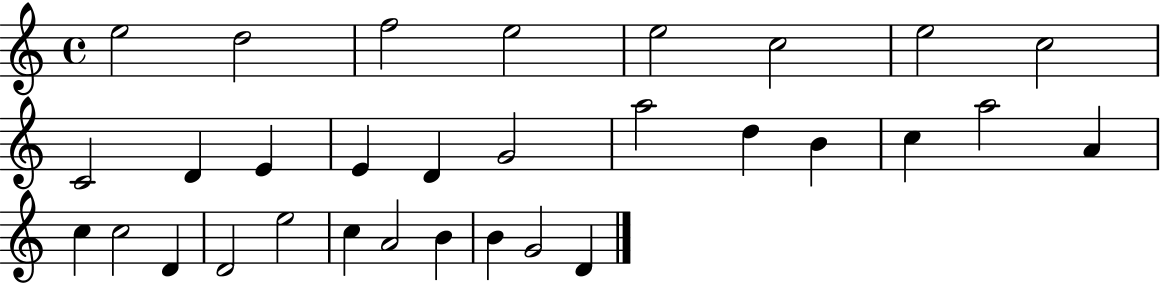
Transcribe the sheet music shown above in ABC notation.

X:1
T:
M:C
L:1/8
K:C
e4 d4 | f4 e4 | e4 c4 | e4 c4 |
C4 D2 E2 | E2 D2 G4 | a4 d2 B2 | c2 a4 A2 |
c2 c4 D2 | D4 e4 | c2 A4 B2 | B2 G4 D2 |]